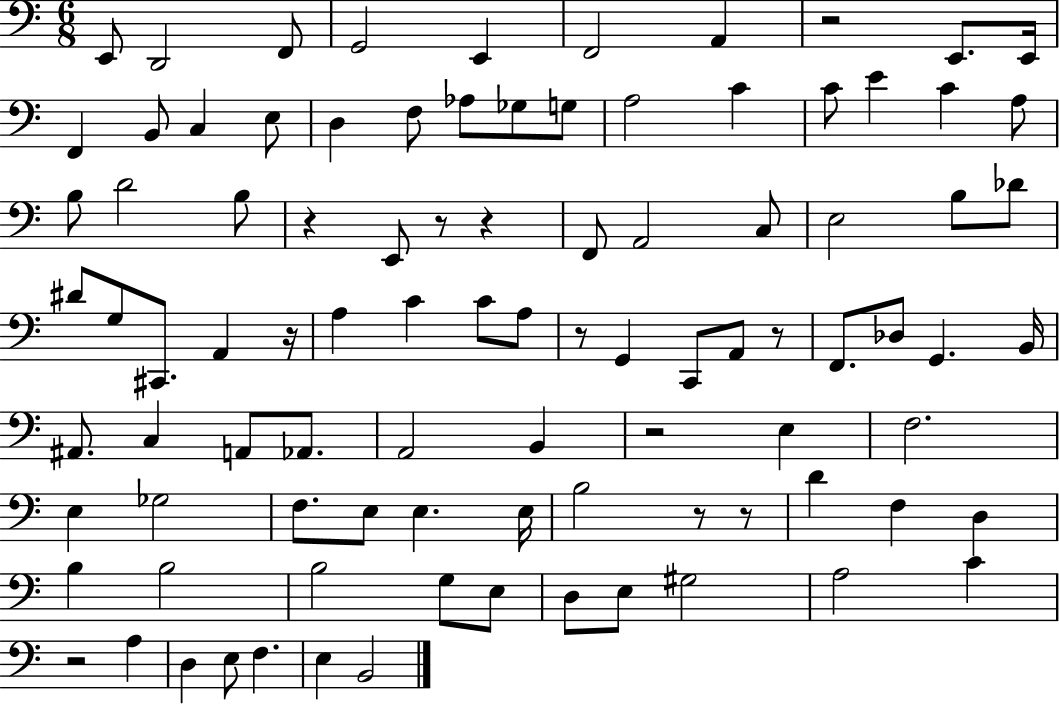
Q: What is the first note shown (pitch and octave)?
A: E2